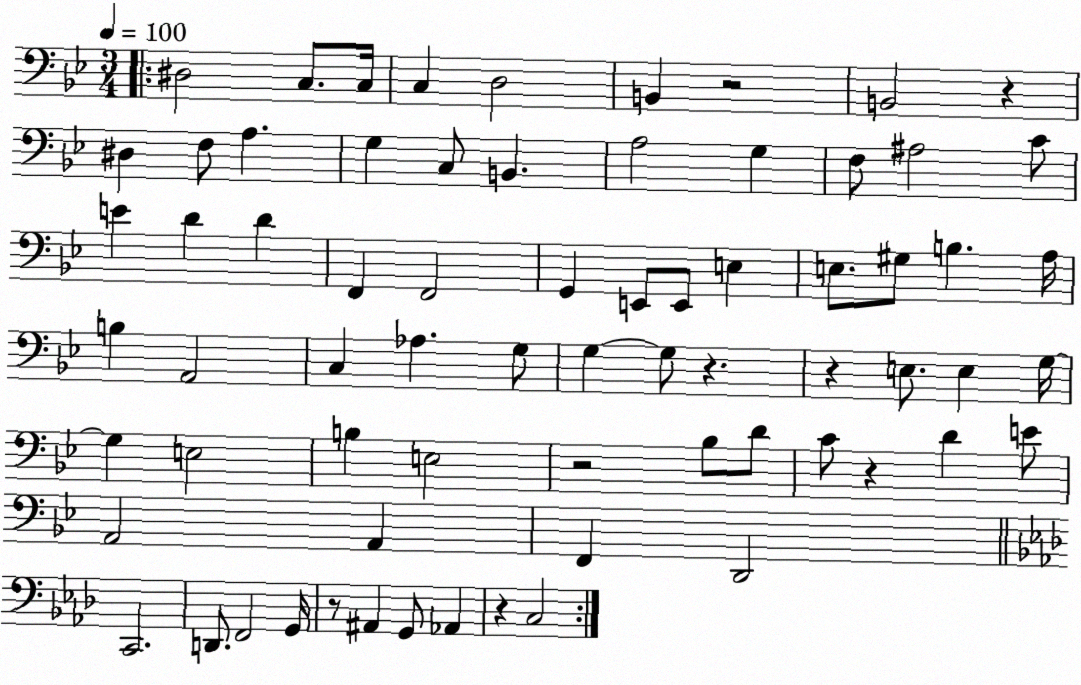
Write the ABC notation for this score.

X:1
T:
M:3/4
L:1/8
Q:1/4=100
K:Bb clef=bass
|: ^D,4 C,3/2 C,/2 | C,2 D,4 | =B,,2 z4 | =B,,4 z2 |
^D,2 F, A,3 | G,2 C, =B,,3 | A,4 G,2 | F, ^A,4 C |
=E2 D2 D2 | F,,2 F,,4 | G,,2 =E,, =E,, =E,2 | =E,3/2 ^G, =B,3 A,/2 |
=B,2 A,,4 | C,2 _A,3 G, | G,2- G, z3 | z2 =E,3/2 =E,2 G,/2- |
G,2 =E,4 | =B,2 =E,4 | z4 B, D | C z2 D2 =E |
A,,4 A,,2 | F,,2 D,,4 ||
K:Ab clef=bass
C,,6 | =D,,3/2 F,,4 G,,/2 | z ^A,,2 G,, _A,,2 | z2 C,4 :|